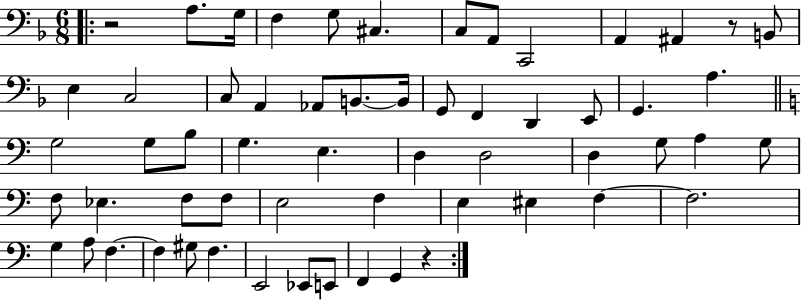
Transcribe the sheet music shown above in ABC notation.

X:1
T:
M:6/8
L:1/8
K:F clef=bass
|: z4 A,3/2 G,/2 | F,2 G, ^C,3 | C, A,, C,,4 | A,,2 ^A,,2 z =B,, |
E,2 C,4 | C, A,,2 _A,, =B,,3/2- =B,,/2 | G,, F,,2 D,,2 E,, | G,,3 A,3 ||
K:C clef=bass
G,4 G, B, | G,3 E,3 | D,2 D,4 | D,2 G, A,2 G, |
F, _E,3 F, F, | E,4 F,2 | E,2 ^E,2 F,2- | F,6 |
G,2 A, F,3- | F,2 ^G, F,3 | E,,4 _E,, =E,, | F,,2 G,,2 z2 :|